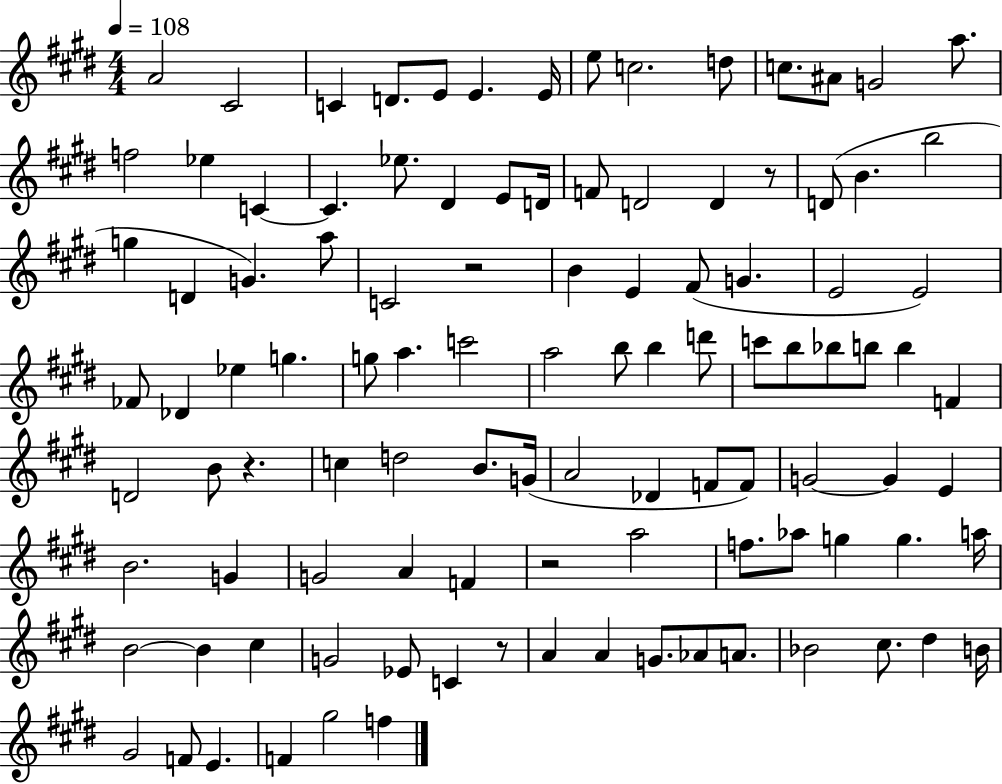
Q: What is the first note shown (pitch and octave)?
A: A4